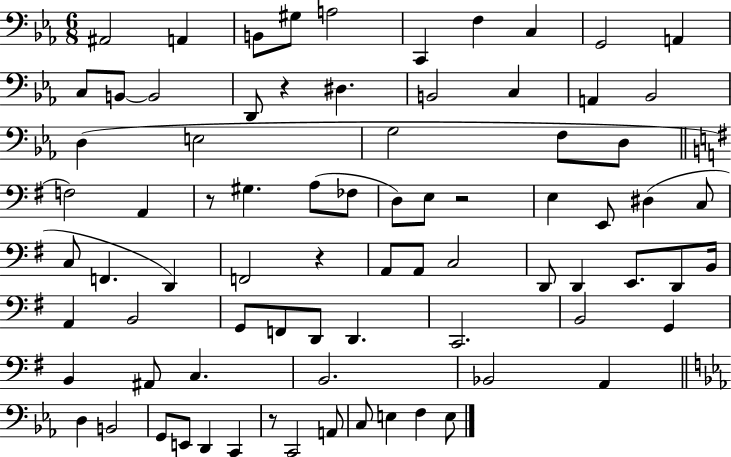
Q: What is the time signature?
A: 6/8